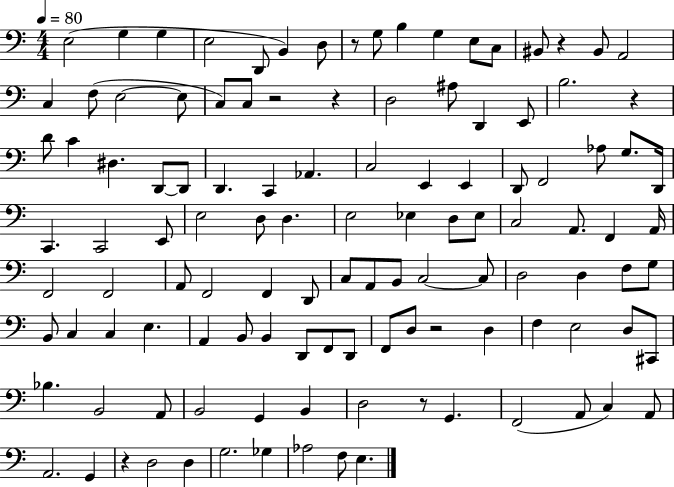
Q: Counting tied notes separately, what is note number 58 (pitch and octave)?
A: F2